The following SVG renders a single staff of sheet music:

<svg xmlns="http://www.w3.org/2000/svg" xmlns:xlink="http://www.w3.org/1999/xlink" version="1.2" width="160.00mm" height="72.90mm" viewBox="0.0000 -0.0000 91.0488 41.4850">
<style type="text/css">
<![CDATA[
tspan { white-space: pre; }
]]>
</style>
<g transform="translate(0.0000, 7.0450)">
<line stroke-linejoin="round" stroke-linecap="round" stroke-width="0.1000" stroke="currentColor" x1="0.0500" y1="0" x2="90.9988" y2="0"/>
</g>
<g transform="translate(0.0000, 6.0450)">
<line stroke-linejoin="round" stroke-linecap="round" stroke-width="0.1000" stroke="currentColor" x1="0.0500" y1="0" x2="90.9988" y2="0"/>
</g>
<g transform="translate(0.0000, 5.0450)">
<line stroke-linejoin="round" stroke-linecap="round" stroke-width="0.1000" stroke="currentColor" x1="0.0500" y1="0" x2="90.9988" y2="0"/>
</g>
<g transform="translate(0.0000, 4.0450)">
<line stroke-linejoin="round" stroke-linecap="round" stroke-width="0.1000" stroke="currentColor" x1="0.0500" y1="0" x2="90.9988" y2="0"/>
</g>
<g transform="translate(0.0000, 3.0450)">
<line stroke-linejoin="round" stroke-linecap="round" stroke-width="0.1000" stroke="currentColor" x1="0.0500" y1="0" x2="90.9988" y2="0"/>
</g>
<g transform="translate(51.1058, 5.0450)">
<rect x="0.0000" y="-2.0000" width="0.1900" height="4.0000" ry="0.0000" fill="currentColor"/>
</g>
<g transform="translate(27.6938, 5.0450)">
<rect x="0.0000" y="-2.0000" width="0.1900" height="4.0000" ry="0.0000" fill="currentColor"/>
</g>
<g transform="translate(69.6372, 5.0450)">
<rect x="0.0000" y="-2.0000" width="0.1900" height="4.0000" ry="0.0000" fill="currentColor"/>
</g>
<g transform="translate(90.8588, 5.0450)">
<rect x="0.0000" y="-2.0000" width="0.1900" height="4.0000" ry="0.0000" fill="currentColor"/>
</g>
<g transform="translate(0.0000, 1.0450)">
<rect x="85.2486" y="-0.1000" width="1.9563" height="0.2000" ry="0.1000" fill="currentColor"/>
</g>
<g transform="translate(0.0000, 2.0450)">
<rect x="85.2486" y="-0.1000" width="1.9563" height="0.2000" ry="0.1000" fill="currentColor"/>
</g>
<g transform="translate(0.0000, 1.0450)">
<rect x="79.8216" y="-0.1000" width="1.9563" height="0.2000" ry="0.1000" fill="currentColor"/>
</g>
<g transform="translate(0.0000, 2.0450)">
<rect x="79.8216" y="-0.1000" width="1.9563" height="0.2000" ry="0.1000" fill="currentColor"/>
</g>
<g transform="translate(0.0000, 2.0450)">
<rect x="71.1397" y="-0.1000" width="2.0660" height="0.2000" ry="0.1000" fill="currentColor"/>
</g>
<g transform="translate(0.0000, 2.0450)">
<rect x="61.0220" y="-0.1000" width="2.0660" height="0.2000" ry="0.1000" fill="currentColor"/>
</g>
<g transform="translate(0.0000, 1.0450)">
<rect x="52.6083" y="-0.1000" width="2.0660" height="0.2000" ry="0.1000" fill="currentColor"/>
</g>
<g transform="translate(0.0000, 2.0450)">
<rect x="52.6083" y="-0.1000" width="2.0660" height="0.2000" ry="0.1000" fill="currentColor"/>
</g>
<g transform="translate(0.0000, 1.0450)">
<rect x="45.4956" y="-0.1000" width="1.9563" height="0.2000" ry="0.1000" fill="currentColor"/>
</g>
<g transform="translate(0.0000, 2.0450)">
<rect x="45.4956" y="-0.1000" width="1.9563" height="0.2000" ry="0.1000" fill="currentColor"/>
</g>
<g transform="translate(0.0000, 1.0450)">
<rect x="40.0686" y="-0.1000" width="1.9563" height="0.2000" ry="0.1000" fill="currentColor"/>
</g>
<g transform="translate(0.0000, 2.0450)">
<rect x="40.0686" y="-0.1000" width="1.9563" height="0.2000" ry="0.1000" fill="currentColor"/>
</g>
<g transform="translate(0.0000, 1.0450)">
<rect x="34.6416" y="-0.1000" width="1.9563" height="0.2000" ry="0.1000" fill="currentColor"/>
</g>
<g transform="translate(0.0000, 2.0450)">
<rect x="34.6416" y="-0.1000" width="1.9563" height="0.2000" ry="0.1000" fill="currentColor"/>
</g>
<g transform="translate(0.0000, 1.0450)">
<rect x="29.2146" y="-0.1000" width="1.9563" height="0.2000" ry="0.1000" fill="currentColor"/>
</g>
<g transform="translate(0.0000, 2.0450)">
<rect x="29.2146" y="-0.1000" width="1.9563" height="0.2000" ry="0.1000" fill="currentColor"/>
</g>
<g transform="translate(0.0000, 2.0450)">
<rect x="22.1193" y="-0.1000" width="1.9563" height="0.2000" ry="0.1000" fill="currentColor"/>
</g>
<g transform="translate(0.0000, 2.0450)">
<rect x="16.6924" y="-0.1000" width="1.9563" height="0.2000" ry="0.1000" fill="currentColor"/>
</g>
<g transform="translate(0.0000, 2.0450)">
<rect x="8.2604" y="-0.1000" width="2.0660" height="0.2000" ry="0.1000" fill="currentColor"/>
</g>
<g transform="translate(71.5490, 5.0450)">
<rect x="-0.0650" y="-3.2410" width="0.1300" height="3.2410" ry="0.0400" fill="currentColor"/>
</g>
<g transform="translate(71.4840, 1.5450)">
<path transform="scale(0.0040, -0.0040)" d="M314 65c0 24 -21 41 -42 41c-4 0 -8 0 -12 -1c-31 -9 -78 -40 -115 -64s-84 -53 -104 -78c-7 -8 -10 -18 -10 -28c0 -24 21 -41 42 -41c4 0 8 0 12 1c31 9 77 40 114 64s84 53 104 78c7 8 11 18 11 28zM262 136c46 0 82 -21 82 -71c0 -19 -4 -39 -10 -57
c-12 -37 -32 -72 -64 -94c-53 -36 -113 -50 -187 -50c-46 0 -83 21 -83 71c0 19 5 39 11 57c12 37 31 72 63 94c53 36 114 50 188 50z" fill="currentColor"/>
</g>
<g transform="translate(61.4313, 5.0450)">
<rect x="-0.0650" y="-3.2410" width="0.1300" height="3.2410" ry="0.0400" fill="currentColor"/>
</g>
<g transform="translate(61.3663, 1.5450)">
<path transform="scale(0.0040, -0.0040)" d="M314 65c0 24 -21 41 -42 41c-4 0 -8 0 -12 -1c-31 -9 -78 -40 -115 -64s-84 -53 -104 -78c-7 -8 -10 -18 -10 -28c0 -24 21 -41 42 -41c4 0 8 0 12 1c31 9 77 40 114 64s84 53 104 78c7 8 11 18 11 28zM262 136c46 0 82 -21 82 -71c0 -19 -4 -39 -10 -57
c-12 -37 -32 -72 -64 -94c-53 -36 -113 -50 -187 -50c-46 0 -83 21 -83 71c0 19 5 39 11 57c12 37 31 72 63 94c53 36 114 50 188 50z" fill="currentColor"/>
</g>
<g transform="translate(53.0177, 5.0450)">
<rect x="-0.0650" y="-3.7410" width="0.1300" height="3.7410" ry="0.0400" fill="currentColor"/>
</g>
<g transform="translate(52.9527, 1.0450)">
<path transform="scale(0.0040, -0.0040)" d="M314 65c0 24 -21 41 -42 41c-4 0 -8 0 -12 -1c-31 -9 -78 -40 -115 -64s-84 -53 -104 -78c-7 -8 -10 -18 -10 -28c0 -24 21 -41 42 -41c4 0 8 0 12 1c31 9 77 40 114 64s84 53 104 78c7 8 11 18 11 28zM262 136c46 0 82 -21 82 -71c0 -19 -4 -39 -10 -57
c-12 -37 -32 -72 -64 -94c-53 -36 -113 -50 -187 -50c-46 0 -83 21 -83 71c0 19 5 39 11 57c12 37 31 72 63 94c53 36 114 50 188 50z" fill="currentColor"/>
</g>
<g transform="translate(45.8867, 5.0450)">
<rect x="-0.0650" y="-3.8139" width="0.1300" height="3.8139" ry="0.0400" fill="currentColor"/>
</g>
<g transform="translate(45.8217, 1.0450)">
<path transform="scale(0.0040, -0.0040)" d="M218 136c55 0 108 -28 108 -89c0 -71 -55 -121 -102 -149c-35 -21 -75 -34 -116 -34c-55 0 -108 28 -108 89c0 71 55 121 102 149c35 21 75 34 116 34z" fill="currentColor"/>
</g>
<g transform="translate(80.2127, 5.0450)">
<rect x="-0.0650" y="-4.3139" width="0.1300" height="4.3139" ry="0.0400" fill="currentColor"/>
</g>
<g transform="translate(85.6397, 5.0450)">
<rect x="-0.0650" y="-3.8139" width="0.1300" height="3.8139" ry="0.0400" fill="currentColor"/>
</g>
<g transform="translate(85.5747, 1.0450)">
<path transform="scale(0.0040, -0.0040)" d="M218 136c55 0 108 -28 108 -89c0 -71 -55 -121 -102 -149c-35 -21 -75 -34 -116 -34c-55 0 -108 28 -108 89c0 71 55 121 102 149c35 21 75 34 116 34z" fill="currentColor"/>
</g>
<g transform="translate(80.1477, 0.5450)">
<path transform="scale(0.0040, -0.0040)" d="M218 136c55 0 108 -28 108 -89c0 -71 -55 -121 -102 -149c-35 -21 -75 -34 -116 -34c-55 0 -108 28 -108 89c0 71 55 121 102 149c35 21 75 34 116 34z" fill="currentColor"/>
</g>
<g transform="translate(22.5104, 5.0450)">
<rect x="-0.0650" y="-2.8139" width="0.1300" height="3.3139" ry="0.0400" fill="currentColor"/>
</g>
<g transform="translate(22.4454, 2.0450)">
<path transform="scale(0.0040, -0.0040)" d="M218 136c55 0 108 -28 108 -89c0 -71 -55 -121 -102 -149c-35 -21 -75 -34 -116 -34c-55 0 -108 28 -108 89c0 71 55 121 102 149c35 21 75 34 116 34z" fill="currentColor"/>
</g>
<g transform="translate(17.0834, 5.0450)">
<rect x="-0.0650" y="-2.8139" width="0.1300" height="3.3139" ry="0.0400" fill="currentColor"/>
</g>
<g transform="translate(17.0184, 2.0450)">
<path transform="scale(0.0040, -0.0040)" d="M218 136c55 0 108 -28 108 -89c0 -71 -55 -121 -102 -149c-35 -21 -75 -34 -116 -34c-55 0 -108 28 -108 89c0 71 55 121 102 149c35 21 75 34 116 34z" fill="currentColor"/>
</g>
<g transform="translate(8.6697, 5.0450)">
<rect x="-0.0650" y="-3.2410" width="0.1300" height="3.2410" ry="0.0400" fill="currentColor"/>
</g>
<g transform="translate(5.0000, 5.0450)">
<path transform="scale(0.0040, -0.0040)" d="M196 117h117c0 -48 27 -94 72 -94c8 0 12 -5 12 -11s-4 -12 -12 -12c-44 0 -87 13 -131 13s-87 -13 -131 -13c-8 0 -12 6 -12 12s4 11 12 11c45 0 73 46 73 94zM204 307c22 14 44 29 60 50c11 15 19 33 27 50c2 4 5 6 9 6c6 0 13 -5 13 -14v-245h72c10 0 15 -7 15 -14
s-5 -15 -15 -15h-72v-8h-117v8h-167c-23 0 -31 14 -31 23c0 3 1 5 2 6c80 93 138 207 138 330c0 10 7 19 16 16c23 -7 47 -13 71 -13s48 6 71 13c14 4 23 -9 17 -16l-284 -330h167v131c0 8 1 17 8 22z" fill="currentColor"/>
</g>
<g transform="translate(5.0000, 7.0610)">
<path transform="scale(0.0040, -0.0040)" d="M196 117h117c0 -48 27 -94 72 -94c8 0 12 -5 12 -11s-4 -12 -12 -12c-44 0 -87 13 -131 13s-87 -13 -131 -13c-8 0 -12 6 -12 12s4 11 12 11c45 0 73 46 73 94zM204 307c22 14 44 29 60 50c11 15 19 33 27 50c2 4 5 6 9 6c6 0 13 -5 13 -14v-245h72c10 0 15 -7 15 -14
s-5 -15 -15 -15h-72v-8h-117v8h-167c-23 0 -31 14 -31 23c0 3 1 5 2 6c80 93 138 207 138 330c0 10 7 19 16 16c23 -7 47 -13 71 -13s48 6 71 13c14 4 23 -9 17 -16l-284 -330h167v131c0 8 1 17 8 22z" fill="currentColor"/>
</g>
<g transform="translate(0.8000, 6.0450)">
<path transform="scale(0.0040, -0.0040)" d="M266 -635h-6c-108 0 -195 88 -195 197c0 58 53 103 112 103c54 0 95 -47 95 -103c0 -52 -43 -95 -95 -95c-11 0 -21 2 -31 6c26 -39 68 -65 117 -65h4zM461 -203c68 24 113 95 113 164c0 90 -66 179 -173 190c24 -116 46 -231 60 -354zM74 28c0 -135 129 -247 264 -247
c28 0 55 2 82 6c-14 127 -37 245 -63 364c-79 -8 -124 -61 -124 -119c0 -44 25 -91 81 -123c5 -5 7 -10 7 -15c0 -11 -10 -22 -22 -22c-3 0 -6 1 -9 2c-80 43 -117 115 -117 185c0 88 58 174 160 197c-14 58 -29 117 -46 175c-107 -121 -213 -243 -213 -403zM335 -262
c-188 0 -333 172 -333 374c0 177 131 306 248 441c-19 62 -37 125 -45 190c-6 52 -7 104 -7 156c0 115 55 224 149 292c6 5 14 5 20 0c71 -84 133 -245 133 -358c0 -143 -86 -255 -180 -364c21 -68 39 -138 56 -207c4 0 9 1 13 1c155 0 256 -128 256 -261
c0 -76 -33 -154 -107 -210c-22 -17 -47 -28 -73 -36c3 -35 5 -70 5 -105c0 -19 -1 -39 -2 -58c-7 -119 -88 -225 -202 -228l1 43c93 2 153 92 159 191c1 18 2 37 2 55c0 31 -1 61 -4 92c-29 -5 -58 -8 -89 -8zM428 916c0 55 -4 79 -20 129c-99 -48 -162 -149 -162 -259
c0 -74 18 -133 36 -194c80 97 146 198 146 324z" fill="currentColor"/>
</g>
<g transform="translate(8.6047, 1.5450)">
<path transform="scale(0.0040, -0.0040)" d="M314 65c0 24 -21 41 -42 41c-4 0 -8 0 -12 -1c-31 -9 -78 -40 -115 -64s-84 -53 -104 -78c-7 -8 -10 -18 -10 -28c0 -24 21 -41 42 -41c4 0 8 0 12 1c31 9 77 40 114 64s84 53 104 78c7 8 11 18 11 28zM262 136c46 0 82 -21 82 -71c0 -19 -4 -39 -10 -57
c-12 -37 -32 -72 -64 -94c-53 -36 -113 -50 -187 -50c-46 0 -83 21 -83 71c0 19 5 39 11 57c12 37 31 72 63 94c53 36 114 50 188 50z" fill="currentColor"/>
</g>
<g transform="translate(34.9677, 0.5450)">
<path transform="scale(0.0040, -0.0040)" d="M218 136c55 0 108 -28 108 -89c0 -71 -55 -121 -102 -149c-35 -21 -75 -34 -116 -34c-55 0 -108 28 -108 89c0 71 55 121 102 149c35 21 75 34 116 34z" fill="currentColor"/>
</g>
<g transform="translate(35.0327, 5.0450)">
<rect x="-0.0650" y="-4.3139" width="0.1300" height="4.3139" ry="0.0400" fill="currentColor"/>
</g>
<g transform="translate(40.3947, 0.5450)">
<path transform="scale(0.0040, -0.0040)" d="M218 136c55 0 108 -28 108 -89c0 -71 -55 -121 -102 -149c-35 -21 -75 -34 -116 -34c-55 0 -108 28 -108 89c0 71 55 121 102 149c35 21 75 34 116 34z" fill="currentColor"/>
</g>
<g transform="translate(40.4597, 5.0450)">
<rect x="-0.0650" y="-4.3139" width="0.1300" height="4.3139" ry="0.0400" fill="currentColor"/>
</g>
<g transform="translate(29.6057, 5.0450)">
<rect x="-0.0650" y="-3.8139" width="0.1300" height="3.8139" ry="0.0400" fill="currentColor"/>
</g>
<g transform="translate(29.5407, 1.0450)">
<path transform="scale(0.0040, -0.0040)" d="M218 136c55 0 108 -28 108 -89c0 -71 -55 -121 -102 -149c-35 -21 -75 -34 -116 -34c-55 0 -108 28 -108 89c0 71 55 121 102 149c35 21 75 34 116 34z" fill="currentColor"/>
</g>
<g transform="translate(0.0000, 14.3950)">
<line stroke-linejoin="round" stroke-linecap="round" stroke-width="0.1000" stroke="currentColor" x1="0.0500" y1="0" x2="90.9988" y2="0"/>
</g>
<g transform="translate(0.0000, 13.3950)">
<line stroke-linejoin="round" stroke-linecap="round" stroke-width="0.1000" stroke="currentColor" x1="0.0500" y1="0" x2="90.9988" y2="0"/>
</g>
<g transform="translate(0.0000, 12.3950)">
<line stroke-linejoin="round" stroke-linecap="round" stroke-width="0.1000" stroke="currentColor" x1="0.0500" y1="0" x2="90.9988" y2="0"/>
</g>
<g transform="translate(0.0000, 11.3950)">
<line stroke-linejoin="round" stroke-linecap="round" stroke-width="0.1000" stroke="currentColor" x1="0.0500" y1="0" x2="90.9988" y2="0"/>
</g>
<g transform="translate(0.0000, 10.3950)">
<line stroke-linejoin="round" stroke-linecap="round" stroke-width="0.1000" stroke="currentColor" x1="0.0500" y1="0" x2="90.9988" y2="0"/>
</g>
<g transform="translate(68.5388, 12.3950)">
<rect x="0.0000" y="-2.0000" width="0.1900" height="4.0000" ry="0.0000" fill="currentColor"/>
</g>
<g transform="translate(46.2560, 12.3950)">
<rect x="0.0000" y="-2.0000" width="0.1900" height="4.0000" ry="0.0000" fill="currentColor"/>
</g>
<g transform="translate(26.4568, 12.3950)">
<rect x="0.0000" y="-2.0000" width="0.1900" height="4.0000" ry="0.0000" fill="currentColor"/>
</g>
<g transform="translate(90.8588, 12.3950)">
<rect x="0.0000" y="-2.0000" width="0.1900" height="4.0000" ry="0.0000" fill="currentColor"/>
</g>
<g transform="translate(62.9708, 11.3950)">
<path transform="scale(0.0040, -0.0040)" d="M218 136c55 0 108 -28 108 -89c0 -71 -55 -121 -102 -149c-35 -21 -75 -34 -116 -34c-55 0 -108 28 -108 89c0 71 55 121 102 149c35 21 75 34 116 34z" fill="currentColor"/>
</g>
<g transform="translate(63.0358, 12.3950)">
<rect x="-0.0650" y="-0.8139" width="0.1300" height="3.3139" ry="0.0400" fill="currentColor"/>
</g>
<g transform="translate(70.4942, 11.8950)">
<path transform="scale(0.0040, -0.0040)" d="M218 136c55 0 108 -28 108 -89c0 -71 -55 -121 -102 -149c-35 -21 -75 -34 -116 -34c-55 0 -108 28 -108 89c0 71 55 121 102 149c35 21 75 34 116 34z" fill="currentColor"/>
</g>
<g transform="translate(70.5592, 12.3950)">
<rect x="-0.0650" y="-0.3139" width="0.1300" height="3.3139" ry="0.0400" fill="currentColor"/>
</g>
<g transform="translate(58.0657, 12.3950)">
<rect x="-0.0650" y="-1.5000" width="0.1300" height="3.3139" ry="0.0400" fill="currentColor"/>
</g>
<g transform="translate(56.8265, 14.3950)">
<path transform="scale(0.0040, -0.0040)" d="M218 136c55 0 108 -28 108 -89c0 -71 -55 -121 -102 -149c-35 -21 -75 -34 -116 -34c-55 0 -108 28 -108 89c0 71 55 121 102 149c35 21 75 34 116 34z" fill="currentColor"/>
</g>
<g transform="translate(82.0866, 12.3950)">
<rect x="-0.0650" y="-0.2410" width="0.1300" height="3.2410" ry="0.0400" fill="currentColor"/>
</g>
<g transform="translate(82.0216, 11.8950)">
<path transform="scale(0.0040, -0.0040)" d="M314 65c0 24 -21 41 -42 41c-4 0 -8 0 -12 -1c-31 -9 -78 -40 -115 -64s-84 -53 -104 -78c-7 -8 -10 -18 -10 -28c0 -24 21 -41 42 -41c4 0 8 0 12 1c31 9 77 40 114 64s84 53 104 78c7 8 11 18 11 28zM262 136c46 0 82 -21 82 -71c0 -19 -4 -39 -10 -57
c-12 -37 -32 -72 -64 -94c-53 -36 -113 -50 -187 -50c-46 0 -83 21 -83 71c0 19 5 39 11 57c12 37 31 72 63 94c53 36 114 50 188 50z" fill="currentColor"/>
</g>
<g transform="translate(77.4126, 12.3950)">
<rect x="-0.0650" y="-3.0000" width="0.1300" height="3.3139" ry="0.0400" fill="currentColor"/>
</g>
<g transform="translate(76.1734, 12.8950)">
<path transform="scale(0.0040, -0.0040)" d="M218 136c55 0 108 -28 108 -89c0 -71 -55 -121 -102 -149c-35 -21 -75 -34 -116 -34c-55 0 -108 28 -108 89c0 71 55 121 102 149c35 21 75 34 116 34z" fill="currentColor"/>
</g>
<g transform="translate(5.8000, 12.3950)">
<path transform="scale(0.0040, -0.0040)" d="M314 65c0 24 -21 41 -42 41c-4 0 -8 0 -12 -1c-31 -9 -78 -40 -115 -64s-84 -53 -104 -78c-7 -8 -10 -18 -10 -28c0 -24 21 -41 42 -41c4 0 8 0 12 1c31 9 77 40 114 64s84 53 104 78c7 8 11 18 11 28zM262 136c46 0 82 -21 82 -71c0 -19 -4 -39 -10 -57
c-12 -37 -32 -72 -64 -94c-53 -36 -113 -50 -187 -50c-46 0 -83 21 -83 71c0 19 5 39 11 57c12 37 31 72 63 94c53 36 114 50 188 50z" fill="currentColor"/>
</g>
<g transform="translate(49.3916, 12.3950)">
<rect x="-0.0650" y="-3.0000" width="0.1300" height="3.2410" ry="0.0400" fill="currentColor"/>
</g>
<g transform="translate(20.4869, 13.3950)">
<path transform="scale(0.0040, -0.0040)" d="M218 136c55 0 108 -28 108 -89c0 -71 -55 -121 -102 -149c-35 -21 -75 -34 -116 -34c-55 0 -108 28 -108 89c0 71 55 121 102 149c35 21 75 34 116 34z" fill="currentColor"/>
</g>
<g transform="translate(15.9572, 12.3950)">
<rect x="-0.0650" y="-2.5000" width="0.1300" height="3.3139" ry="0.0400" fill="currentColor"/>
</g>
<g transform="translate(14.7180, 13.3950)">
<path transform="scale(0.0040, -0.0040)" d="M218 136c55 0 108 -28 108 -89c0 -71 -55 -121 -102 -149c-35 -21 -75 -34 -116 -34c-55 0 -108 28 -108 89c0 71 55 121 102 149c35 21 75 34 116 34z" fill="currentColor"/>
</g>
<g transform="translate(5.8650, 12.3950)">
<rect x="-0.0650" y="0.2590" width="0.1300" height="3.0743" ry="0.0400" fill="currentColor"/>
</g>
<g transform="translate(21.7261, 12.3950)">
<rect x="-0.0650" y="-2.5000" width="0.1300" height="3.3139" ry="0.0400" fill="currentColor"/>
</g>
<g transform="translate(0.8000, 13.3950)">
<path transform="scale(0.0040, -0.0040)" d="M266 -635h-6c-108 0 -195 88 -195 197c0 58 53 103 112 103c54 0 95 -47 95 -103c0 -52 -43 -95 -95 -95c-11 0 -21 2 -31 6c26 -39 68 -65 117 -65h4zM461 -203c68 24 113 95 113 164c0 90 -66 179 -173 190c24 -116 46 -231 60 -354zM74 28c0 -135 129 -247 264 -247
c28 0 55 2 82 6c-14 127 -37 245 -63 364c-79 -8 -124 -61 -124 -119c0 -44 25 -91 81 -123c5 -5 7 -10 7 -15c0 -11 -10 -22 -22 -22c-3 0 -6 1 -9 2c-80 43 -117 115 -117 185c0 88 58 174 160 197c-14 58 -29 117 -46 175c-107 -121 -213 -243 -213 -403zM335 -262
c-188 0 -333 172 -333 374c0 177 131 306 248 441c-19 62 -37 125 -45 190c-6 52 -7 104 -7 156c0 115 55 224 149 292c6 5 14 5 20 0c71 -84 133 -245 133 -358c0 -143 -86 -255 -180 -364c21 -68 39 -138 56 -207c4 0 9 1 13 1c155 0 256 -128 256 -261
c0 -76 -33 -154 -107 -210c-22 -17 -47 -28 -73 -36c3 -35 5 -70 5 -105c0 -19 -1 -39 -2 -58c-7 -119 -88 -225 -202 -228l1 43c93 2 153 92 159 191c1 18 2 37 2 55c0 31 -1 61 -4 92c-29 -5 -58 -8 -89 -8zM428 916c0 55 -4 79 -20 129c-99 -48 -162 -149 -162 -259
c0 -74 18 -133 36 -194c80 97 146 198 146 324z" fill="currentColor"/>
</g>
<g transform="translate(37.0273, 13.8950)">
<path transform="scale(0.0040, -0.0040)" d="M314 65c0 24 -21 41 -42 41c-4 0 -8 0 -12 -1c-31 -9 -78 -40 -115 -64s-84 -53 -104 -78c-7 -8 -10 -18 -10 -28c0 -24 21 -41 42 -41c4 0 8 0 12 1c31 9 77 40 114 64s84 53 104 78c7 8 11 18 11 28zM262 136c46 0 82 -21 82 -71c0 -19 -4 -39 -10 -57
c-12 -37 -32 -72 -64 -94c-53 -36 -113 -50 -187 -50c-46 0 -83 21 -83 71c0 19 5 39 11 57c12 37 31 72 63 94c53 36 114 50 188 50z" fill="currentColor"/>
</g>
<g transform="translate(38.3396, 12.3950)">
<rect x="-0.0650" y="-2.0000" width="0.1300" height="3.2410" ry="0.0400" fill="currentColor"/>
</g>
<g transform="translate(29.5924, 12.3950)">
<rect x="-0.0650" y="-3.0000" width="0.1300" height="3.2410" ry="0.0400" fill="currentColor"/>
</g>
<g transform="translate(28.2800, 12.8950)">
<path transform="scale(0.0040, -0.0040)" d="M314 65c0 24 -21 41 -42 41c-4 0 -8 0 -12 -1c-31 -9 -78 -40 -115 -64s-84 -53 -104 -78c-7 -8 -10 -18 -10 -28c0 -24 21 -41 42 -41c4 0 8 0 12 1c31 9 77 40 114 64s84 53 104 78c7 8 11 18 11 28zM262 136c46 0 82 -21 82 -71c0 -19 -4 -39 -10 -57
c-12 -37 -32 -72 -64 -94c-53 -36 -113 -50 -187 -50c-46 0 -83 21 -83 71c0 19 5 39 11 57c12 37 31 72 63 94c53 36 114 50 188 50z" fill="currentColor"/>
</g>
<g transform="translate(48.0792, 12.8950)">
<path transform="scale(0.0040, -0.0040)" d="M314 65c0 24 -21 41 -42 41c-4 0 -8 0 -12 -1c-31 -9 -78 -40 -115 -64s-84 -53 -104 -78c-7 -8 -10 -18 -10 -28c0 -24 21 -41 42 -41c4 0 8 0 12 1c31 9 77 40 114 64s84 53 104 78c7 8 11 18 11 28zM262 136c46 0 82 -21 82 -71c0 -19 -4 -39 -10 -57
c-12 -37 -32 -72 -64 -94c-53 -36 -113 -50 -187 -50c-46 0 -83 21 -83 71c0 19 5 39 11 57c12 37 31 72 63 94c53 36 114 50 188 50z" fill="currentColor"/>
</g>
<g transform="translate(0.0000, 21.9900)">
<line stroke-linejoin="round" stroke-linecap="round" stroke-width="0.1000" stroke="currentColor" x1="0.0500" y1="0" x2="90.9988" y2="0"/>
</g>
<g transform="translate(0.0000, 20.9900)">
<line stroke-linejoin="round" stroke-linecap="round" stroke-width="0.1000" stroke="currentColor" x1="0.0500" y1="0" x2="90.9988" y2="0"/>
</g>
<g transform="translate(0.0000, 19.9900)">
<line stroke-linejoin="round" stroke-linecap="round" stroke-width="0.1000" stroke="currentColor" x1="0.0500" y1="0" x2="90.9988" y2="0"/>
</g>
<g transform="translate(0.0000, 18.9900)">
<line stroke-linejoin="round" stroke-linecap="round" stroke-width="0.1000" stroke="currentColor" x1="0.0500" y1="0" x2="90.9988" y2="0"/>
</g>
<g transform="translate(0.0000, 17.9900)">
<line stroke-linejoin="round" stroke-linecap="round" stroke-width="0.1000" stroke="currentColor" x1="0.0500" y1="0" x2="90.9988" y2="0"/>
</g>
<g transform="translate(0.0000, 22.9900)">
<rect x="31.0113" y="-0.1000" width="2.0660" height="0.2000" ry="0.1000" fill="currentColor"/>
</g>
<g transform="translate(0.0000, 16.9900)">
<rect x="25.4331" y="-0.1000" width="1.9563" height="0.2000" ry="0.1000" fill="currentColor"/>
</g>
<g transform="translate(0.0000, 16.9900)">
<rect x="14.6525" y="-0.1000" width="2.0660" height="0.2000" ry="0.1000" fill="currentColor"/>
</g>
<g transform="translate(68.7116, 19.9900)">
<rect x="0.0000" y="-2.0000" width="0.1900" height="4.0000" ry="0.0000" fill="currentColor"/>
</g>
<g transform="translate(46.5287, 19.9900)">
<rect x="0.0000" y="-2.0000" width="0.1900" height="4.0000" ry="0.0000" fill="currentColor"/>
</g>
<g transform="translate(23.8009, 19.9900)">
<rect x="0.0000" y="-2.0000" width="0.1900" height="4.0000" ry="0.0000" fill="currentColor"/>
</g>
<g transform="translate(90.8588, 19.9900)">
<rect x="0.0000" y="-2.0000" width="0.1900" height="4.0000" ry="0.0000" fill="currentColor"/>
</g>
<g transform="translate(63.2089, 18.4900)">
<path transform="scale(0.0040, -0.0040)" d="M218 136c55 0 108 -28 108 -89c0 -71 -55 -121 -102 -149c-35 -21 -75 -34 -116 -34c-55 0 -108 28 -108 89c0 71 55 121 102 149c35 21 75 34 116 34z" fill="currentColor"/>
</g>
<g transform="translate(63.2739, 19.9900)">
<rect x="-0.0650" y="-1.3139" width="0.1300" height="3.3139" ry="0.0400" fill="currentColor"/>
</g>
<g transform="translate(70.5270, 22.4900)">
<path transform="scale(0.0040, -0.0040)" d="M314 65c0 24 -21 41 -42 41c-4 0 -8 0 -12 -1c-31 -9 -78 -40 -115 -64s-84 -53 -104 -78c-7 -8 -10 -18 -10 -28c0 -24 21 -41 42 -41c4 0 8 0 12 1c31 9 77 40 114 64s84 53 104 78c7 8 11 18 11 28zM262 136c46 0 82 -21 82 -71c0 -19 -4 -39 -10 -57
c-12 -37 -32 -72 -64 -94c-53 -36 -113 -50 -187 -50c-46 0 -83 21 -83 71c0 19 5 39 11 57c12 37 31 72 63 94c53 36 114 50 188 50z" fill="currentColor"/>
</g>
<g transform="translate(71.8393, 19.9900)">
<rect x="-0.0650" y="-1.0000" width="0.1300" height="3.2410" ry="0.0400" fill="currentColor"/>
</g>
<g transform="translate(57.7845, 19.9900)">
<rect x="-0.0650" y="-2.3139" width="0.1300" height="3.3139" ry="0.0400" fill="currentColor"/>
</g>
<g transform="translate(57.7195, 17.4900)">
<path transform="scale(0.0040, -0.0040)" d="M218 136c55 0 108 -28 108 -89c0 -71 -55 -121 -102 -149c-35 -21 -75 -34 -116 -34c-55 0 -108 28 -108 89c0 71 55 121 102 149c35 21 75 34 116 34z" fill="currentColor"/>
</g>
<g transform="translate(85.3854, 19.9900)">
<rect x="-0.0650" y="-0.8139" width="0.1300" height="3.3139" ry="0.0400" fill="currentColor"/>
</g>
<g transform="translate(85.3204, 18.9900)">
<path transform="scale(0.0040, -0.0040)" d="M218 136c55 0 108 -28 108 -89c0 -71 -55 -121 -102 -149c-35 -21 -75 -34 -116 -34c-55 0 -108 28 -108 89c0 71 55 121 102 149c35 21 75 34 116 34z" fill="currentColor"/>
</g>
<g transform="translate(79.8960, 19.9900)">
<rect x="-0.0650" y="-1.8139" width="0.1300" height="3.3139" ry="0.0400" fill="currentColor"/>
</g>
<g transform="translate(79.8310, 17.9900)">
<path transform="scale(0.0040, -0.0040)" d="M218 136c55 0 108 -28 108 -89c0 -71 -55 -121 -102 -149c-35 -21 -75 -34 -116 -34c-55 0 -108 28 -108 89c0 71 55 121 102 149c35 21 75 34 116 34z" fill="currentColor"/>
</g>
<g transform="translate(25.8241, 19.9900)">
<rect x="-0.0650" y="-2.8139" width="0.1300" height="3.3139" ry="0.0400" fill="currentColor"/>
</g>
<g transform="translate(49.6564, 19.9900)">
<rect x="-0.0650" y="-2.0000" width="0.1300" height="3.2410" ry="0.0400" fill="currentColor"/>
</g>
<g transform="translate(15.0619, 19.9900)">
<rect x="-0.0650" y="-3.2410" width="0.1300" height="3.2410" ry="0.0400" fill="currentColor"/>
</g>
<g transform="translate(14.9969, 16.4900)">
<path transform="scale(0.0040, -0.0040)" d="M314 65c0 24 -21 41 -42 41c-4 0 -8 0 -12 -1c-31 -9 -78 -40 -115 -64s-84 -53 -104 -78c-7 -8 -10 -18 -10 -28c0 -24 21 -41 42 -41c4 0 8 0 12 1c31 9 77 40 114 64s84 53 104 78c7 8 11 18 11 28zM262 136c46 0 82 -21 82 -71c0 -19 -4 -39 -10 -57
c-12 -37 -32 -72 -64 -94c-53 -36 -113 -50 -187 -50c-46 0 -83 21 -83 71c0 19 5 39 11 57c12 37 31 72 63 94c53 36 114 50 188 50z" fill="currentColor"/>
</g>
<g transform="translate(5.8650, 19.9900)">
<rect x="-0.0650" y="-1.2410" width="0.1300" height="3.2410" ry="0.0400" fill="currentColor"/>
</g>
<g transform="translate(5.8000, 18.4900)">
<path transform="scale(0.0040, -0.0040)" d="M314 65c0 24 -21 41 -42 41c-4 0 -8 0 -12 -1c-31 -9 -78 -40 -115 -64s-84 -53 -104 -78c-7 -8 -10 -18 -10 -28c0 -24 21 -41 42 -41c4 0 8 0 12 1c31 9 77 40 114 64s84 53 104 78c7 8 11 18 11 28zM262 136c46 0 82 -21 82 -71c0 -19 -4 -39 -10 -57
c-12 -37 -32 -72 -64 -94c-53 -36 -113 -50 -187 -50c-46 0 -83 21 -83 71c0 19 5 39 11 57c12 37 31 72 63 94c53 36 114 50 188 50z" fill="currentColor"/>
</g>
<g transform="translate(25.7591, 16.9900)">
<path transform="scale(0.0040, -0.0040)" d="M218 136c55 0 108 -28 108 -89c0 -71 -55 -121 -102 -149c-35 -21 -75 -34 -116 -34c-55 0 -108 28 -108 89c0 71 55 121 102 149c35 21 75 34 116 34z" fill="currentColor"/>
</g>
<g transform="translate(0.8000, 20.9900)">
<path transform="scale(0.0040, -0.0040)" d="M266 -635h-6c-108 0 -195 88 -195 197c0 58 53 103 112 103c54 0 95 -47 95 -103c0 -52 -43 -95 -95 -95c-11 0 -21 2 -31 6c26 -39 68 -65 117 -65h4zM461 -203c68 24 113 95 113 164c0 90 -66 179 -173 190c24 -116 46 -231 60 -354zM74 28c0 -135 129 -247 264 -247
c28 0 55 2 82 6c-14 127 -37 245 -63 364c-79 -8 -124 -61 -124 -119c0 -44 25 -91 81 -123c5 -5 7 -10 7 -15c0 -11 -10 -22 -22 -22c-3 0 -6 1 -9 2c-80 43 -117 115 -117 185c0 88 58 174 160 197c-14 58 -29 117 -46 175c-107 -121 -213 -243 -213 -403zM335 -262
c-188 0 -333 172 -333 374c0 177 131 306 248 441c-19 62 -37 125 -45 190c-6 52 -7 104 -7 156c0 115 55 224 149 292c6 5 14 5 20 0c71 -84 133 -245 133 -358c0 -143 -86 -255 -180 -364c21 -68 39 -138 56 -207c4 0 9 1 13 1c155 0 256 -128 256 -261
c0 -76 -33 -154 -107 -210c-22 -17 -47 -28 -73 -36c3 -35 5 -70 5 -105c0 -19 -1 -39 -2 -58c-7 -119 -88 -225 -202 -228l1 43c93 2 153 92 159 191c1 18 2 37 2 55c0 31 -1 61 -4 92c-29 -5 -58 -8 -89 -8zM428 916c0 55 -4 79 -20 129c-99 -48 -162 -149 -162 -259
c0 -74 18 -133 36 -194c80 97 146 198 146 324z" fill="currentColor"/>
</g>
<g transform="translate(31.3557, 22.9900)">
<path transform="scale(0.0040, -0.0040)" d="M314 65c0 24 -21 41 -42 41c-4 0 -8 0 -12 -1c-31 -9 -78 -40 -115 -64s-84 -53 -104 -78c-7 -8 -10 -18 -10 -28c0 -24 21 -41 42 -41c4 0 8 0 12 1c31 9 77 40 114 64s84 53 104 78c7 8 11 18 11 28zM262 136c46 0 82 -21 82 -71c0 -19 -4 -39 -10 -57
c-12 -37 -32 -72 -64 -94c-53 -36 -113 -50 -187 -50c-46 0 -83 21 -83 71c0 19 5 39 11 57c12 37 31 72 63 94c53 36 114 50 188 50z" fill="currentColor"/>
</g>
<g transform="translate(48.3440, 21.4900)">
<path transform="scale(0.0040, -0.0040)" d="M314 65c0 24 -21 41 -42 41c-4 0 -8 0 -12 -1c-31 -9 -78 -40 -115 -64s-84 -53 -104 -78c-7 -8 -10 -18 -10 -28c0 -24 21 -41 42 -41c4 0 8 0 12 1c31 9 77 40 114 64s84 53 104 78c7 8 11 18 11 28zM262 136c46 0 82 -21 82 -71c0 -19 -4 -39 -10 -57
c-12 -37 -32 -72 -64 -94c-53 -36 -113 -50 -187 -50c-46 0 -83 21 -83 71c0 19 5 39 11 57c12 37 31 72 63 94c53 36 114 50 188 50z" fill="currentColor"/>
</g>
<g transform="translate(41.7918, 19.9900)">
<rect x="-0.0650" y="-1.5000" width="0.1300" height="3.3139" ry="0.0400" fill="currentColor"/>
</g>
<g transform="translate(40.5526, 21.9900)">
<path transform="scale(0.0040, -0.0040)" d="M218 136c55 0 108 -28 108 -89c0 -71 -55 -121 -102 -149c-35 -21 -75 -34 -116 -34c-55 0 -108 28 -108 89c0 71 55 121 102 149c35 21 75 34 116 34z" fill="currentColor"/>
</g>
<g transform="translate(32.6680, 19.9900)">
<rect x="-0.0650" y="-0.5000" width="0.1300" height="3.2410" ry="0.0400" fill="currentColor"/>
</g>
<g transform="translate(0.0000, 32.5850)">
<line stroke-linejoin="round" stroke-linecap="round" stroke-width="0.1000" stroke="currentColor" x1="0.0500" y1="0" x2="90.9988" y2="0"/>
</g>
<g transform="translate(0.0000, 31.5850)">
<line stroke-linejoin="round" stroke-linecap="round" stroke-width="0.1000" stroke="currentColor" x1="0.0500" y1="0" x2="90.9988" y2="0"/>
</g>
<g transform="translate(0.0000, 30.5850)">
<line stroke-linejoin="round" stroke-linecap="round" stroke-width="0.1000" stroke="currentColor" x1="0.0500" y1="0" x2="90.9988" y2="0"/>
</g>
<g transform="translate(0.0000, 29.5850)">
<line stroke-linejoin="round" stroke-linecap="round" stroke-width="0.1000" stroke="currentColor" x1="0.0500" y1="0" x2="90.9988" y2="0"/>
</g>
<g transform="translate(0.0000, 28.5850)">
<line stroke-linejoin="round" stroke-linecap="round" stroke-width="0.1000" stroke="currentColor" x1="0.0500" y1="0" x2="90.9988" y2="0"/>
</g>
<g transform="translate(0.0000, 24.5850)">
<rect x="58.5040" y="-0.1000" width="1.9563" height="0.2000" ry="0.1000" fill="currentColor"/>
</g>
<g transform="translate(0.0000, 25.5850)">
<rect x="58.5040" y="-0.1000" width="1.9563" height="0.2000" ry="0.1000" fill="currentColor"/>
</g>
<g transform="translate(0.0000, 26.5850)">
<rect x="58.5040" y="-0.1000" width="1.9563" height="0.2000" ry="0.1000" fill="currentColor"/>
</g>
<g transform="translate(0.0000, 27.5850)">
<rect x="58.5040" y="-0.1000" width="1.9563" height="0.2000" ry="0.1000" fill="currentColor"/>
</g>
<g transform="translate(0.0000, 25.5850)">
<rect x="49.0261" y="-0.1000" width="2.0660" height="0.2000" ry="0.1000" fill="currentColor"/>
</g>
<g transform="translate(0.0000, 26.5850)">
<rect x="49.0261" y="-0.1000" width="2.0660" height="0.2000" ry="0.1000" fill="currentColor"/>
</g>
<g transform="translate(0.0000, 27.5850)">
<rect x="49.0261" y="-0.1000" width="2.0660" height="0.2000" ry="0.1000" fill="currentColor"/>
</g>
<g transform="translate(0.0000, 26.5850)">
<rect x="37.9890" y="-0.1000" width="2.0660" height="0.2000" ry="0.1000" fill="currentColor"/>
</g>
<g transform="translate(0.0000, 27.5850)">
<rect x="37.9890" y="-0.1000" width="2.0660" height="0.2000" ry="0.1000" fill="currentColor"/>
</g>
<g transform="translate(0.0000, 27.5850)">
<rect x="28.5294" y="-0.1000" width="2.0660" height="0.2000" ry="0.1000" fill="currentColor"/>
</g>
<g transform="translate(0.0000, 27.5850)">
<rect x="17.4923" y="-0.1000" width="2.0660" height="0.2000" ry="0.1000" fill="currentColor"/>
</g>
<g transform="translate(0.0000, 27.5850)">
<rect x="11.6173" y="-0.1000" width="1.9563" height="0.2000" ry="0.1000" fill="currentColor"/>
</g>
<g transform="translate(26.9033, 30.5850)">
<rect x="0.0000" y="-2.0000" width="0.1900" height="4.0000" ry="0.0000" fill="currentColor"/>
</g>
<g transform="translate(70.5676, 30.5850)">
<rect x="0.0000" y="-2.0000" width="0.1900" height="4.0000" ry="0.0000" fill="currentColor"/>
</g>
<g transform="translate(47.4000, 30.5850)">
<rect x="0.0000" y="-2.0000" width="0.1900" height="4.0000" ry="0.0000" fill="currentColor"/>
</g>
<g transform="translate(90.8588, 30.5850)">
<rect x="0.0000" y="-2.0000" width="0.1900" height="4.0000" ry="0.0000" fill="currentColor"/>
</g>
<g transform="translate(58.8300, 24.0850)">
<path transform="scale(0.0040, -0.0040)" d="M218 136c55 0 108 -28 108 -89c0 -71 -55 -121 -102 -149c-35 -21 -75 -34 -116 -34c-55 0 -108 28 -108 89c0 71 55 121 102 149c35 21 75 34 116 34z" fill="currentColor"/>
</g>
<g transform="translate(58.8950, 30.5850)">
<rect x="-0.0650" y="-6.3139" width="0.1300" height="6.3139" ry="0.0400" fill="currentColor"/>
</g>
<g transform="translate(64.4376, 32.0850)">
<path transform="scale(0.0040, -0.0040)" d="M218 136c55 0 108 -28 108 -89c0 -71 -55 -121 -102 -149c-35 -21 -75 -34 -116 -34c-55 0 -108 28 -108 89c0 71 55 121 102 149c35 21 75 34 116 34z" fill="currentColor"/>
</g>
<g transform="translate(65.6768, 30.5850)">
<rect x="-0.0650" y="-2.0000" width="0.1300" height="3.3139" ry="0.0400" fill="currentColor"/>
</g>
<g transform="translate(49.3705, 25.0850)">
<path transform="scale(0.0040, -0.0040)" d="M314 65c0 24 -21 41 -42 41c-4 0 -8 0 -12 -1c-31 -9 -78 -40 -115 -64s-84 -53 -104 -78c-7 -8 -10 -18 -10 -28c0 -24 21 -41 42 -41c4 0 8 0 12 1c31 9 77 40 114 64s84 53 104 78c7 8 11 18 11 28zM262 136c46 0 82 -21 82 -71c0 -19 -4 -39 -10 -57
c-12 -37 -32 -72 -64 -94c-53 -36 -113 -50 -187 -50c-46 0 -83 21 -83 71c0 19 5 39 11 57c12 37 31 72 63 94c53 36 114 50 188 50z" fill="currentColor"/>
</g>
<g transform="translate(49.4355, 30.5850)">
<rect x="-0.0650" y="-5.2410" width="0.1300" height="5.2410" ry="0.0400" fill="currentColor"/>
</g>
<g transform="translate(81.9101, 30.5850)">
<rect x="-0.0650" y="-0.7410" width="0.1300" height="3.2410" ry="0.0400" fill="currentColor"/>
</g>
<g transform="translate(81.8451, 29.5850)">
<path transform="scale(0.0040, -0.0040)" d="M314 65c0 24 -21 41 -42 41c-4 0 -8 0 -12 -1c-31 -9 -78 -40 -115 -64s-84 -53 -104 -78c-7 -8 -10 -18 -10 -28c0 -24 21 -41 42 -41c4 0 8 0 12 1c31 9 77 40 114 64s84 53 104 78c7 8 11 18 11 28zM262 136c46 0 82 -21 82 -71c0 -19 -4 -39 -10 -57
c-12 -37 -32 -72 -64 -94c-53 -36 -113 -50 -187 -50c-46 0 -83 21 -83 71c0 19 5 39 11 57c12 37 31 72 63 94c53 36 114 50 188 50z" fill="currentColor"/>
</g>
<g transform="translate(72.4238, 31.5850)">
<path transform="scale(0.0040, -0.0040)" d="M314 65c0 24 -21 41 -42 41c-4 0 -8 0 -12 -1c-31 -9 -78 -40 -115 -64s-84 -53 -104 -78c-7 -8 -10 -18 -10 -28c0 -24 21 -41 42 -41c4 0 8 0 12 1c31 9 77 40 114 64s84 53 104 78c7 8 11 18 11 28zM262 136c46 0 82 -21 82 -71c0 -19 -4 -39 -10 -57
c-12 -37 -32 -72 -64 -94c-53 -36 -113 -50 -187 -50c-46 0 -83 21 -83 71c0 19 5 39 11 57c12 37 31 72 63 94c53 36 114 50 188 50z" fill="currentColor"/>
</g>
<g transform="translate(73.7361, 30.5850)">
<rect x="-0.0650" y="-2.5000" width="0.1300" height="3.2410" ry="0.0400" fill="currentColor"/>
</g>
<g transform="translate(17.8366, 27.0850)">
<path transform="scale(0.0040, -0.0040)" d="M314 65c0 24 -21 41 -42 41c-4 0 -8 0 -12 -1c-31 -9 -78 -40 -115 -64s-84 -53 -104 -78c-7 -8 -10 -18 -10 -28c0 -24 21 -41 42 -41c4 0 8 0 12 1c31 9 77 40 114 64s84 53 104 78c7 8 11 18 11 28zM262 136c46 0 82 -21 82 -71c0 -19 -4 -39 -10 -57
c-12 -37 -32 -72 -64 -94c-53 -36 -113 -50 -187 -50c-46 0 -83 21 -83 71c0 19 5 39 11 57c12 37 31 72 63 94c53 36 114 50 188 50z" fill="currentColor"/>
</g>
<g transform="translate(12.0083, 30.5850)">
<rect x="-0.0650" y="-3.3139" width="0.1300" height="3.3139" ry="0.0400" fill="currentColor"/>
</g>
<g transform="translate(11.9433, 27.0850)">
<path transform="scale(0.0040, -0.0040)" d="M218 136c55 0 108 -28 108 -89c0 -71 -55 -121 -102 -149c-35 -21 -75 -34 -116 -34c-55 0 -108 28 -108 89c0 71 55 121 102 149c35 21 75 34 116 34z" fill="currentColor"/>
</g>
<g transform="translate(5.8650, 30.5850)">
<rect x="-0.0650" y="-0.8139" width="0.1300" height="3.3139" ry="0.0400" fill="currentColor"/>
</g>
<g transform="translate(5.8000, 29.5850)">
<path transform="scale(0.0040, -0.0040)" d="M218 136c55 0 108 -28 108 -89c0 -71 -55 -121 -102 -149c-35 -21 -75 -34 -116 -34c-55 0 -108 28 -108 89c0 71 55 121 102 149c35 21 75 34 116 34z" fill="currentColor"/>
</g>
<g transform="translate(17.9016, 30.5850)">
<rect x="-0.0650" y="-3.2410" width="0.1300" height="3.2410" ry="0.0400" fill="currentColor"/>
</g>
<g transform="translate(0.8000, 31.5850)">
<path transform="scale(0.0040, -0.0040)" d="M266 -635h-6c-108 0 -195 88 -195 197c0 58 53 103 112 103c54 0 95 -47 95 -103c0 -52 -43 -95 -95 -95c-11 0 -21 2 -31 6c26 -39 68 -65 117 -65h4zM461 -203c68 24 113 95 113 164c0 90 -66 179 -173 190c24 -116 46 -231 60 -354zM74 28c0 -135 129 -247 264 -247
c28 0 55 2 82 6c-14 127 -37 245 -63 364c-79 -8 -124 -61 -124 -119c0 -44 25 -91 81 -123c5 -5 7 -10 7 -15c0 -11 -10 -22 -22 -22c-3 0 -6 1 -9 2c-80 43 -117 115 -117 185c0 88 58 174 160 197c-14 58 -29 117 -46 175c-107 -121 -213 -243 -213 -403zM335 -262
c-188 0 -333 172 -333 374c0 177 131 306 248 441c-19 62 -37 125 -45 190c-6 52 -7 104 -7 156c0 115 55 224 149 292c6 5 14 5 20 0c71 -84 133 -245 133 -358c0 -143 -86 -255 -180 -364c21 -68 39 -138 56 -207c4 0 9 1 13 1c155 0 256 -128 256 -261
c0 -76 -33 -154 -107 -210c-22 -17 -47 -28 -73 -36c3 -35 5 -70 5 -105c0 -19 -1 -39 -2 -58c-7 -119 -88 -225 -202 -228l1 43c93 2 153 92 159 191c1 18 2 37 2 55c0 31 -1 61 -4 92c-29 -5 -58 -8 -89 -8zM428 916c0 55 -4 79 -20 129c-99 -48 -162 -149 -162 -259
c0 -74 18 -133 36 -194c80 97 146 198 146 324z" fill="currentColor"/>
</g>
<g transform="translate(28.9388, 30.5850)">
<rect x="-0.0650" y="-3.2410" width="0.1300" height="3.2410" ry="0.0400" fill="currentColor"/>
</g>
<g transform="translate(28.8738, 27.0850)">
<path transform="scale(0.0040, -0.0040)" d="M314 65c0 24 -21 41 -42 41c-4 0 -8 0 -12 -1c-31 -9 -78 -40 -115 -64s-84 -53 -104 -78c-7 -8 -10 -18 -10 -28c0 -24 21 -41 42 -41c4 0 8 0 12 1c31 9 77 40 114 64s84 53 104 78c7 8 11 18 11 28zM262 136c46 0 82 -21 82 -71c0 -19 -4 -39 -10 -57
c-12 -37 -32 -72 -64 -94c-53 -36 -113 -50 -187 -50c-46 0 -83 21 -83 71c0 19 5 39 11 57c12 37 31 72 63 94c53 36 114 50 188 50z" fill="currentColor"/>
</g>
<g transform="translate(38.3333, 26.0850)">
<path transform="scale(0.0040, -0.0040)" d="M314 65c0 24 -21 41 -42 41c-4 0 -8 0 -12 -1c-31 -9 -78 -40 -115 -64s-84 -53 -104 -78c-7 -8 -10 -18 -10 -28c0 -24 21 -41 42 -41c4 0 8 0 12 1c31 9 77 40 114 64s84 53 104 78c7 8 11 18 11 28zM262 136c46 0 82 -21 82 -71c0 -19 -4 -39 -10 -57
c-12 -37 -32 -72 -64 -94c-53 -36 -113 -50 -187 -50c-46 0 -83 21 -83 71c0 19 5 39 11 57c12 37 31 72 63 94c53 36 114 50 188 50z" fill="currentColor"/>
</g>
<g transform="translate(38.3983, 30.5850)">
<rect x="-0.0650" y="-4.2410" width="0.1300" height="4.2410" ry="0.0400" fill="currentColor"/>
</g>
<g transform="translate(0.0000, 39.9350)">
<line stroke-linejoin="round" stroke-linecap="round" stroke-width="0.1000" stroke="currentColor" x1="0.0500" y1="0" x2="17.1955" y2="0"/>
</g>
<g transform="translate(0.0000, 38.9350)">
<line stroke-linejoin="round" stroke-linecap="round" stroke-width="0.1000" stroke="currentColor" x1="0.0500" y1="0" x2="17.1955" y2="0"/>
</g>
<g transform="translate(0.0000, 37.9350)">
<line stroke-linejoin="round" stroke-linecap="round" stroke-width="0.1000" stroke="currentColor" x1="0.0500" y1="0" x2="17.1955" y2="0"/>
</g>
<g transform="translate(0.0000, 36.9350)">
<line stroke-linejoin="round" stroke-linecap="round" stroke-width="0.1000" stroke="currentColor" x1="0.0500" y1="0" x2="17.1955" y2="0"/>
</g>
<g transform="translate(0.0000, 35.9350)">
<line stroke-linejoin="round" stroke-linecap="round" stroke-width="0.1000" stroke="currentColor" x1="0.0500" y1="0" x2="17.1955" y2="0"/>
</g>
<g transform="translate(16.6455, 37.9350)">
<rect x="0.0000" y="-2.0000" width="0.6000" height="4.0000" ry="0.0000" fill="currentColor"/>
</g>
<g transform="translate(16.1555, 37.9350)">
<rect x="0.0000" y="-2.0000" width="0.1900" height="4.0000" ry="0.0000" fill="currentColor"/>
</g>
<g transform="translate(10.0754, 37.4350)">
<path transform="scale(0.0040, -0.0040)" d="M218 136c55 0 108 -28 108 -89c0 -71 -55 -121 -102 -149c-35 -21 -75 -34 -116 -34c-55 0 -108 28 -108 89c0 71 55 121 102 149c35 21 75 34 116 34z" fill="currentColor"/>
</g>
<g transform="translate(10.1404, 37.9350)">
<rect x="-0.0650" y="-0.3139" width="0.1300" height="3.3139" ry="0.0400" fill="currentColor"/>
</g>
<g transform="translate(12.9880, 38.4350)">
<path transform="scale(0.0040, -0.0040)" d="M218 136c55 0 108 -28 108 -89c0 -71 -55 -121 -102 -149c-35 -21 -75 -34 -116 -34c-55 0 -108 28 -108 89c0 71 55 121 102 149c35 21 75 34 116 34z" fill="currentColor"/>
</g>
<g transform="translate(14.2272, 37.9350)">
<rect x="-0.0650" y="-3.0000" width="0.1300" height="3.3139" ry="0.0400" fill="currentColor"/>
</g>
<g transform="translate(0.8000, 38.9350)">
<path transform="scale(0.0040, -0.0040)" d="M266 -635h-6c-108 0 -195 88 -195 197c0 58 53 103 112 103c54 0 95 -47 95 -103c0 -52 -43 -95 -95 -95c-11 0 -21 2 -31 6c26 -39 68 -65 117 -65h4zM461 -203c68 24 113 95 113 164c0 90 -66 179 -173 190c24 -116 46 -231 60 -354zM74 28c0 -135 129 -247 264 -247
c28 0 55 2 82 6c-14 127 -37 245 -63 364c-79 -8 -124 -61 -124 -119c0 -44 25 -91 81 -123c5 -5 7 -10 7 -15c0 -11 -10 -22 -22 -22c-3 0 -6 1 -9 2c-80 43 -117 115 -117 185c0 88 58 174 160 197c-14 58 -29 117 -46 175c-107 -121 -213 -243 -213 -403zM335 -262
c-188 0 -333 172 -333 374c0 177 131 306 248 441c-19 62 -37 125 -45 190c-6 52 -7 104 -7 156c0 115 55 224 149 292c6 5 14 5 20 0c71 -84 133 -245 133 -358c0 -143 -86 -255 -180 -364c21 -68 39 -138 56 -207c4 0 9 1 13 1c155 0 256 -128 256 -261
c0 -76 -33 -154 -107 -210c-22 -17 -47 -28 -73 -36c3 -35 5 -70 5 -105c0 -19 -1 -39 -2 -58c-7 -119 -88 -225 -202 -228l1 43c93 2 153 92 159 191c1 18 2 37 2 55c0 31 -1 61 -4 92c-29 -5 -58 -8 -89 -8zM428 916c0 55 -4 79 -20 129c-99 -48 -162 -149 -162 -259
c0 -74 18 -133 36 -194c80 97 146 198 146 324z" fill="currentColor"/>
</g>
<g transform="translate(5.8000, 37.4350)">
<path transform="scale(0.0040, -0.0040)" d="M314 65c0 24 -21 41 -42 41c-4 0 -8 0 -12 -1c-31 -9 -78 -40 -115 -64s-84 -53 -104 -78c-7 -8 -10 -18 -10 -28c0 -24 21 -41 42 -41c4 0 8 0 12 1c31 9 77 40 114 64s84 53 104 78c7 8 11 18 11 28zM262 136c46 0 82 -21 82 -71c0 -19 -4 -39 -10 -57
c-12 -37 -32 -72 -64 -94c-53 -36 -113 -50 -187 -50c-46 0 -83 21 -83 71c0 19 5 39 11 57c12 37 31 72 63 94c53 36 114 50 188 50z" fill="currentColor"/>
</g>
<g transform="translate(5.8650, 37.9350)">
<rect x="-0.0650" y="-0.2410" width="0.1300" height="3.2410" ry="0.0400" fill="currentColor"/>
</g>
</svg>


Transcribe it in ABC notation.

X:1
T:
M:4/4
L:1/8
K:C
b4 a2 a2 | c'2 d'2 d'2 c'2 | c'4 b4 | b4 d'2 c'2 |
B4 G2 G2 | A4 F4 | A4 E2 d2 | c2 A2 c4 |
e4 b4 | a2 C4 E2 | F4 g2 e2 | D4 f2 d2 |
d2 b2 b4 | b4 d'4 | f'4 a'2 F2 | G4 d4 |
c4 c2 A2 |]